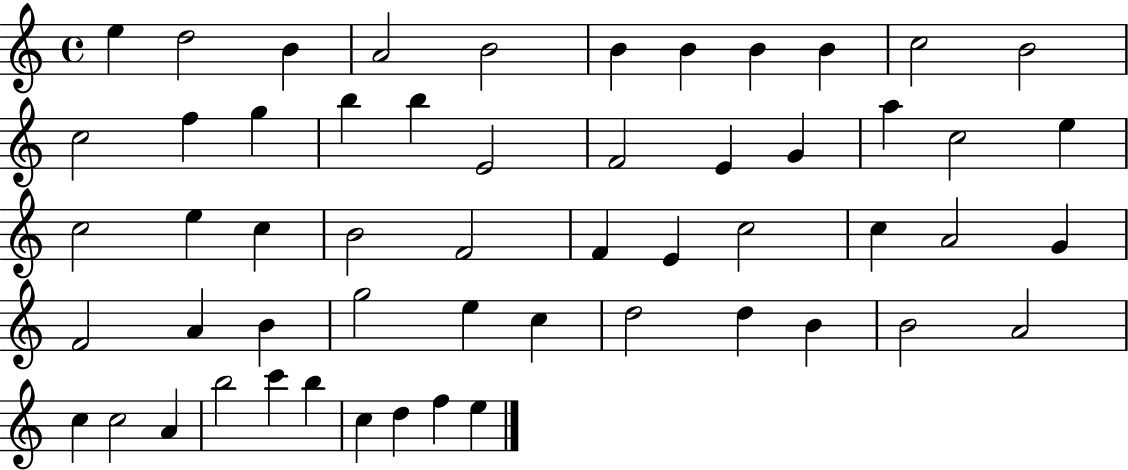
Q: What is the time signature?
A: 4/4